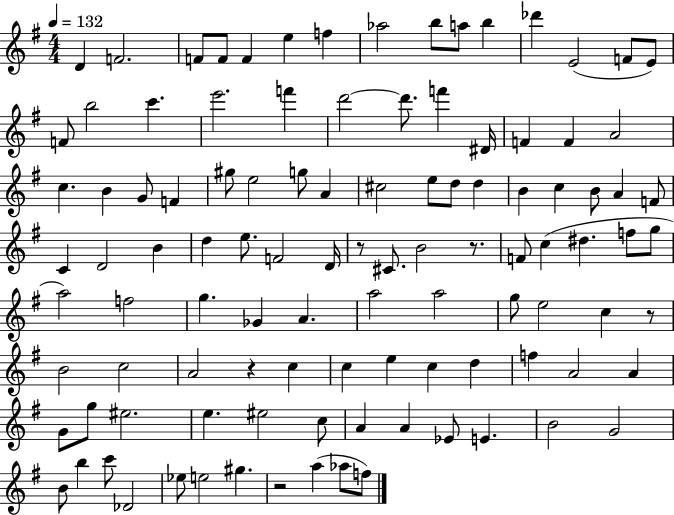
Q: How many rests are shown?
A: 5